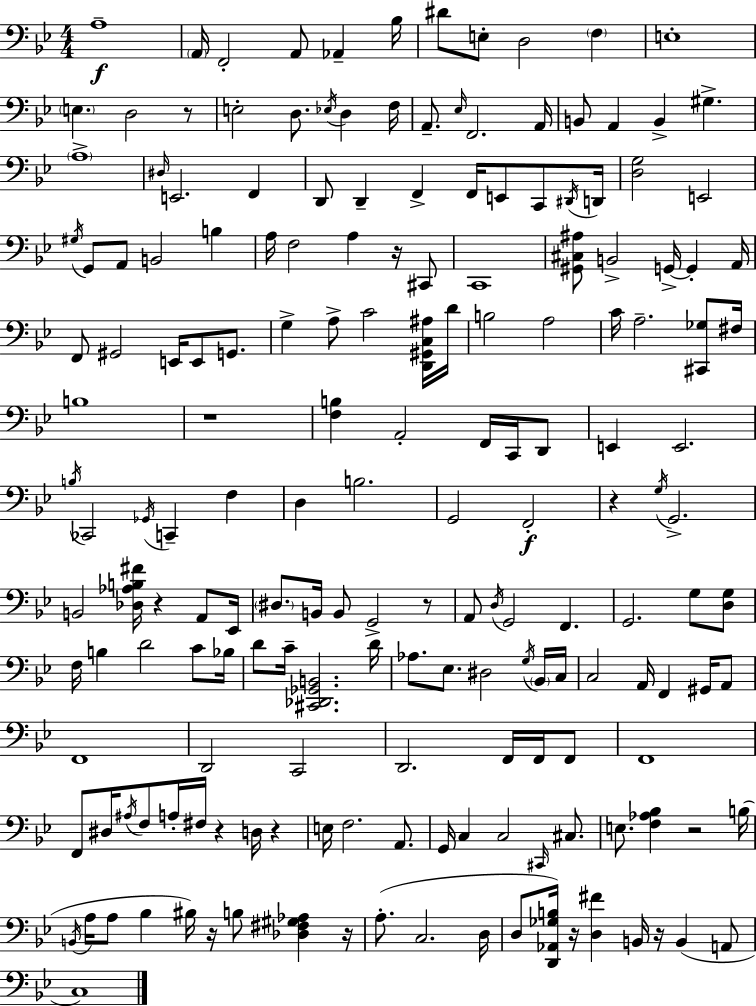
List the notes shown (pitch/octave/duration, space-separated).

A3/w A2/s F2/h A2/e Ab2/q Bb3/s D#4/e E3/e D3/h F3/q E3/w E3/q. D3/h R/e E3/h D3/e. {Eb3/s} D3/q F3/s A2/e. {Eb3/s} F2/h. A2/s B2/e A2/q B2/q G#3/q. A3/w {D#3/s} E2/h. F2/q D2/e D2/q F2/q F2/s E2/e C2/e {D#2/s} D2/s [D3,G3]/h E2/h {G#3/s} G2/e A2/e B2/h B3/q A3/s F3/h A3/q R/s C#2/e C2/w [G#2,C#3,A#3]/e B2/h G2/s G2/q A2/s F2/e G#2/h E2/s E2/e G2/e. G3/q A3/e C4/h [D2,G#2,C3,A#3]/s D4/s B3/h A3/h C4/s A3/h. [C#2,Gb3]/e F#3/s B3/w R/w [F3,B3]/q A2/h F2/s C2/s D2/e E2/q E2/h. {B3/s} Cb2/h {Gb2/s} C2/q F3/q D3/q B3/h. G2/h F2/h R/q {G3/s} G2/h. B2/h [Db3,Ab3,B3,F#4]/s R/q A2/e Eb2/s D#3/e. B2/s B2/e G2/h R/e A2/e {D3/s} G2/h F2/q. G2/h. G3/e [D3,G3]/e F3/s B3/q D4/h C4/e Bb3/s D4/e C4/s [C#2,Db2,Gb2,B2]/h. D4/s Ab3/e. Eb3/e. D#3/h {G3/s} Bb2/s C3/s C3/h A2/s F2/q G#2/s A2/e F2/w D2/h C2/h D2/h. F2/s F2/s F2/e F2/w F2/e D#3/s {A#3/s} F3/e A3/s F#3/s R/q D3/s R/q E3/s F3/h. A2/e. G2/s C3/q C3/h {C#2/s} C#3/e. E3/e. [F3,Ab3,Bb3]/q R/h B3/s {B2/s} A3/s A3/e Bb3/q B#3/s R/s B3/e [Db3,F#3,G#3,Ab3]/q R/s A3/e. C3/h. D3/s D3/e [D2,Ab2,Gb3,B3]/s R/s [D3,F#4]/q B2/s R/s B2/q A2/e C3/w